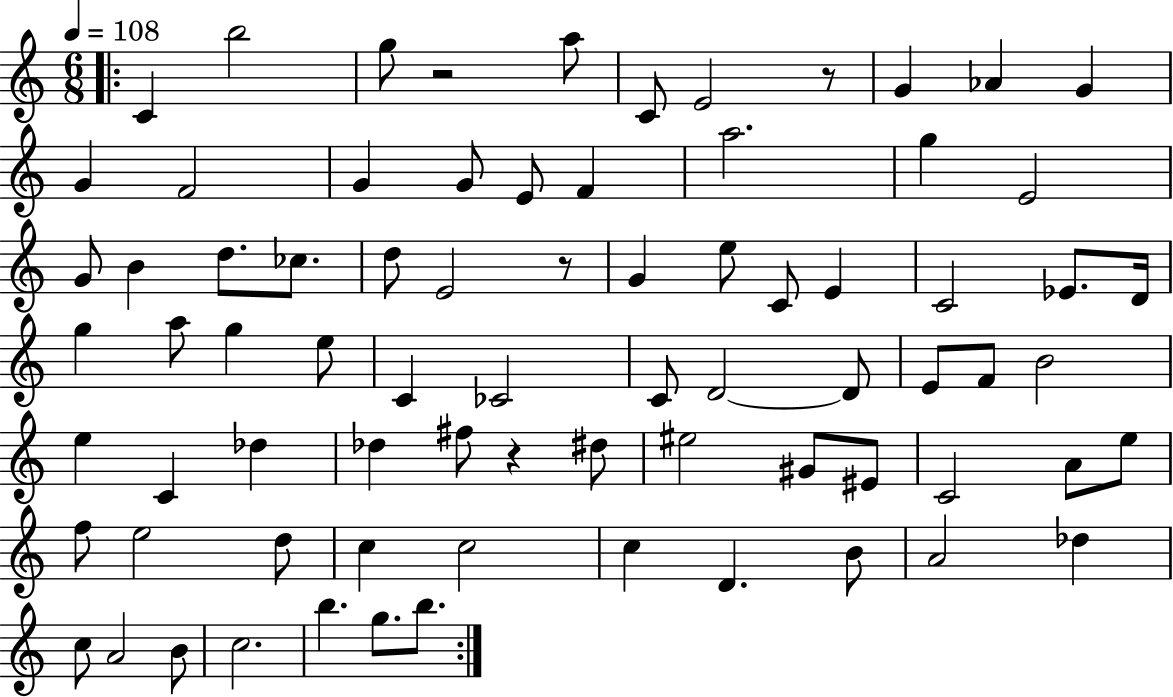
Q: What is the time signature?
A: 6/8